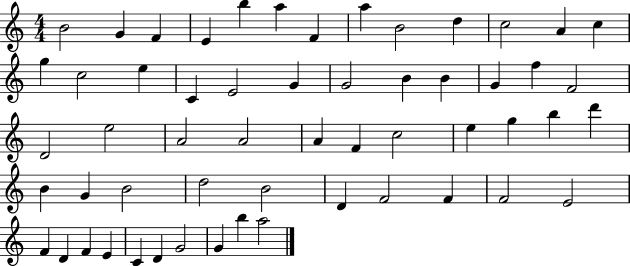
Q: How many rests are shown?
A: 0